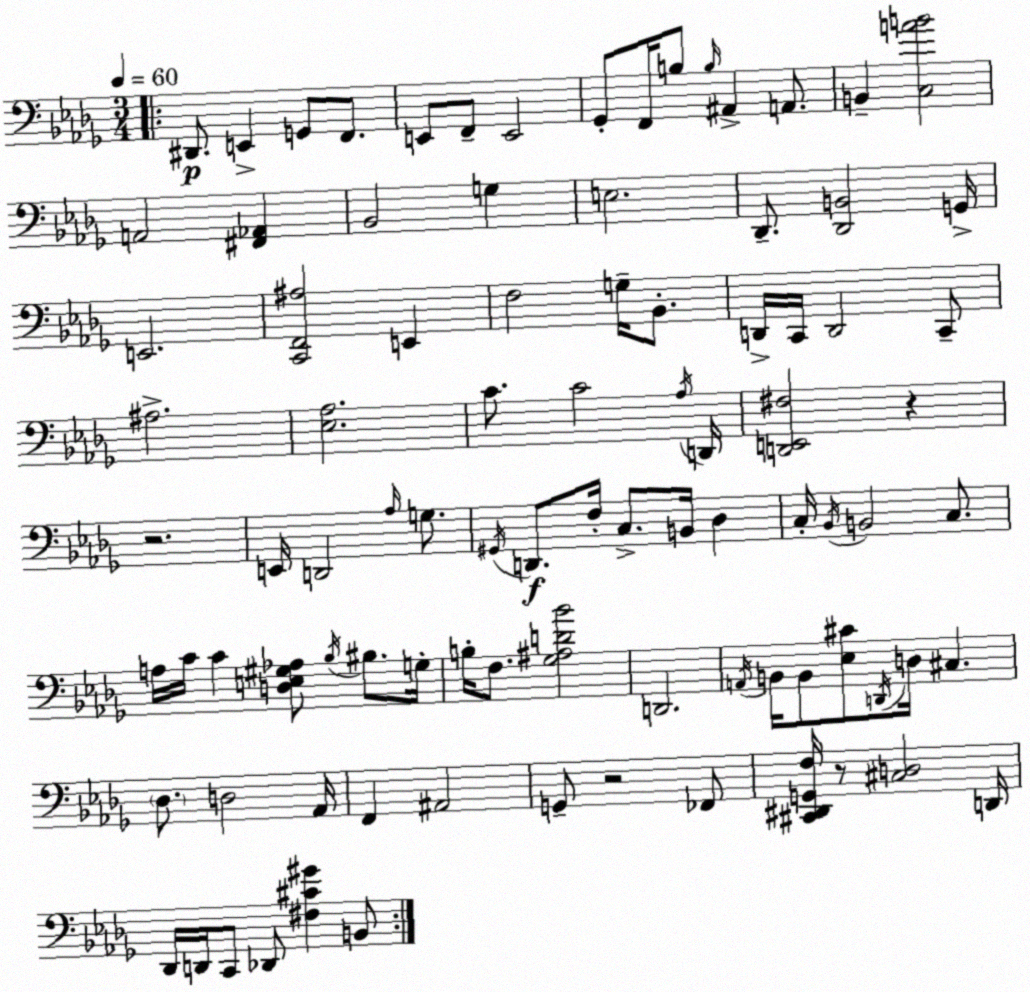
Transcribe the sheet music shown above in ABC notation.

X:1
T:
M:3/4
L:1/8
Q:1/4=60
K:Bbm clef=bass
|: !p!^D,,3/2 !accent!=E,,2 =G,, F,,3/2 | =E,, !tenuto!F,, =E,,4 | .G,, F,,/2 =B, {=B,/2} !accent!^A,,2 =A,,3/2 | !tenuto!=B,,2 [C,=A=B]4 |
=A,,4 [^F,,_A,,]2 | B,,4 =G,2 | =E,6 | !tenuto!D,,3/2 [D,,=B,,]4 !accent!=G,,/2 |
=E,,6 | [C,,F,,^A,]4 =E,,2 | F,4 !tenuto!=G,/2 .B,,3/2 | !accent!=D,,/2 C,,/2 =D,,4 !tenuto!C,, |
!accent!^A,6 | [E,A,]6 | C3/2 C4 {/A,/2} =D,,/2 | [=D,,=E,,^F,]4 z2 |
z6 | =E,,/2 =D,,4 {A,/2} =G,3/2 | {/^G,,/2} !f!=D,,3/2 .F,/2 !accent!C,3/2 =B,,/2 _D,2 | .C,/2 {/B,,/2} =B,,4 C,3/2 |
=A,/2 C/2 C2 [=D,=E,^G,_A,] {/B,/2} ^B,3/2 .=G,/2 | .=B,/2 F,3/2 [G,^A,=D_B]4 | =D,,6 | {/=A,,/2} =B,,/2 =B,, [E,^C] {/=D,,/2} =D,/2 ^C,3 |
D,3/2 =D,4 A,,/2 | F,,2 ^A,,4 | !tenuto!=G,, z4 _F,, | [^C,,^D,,=G,,F,]/2 z [^C,=D,]4 =D,,/2 |
D,,/2 =D,,/2 C,, _D,, [^F,^C^G]2 =B,, :|